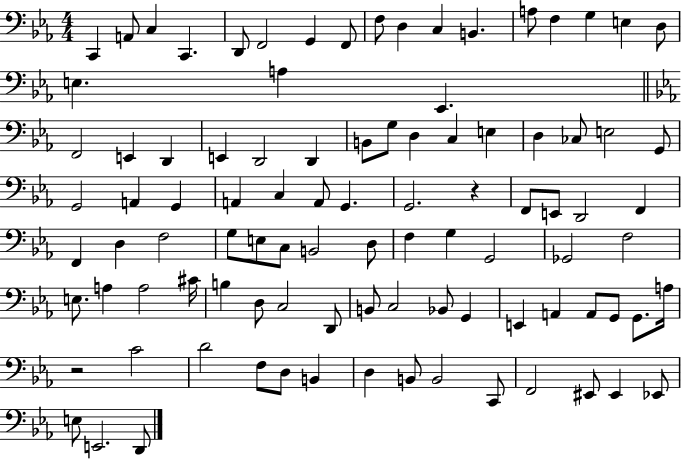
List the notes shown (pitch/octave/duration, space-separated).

C2/q A2/e C3/q C2/q. D2/e F2/h G2/q F2/e F3/e D3/q C3/q B2/q. A3/e F3/q G3/q E3/q D3/e E3/q. A3/q Eb2/q. F2/h E2/q D2/q E2/q D2/h D2/q B2/e G3/e D3/q C3/q E3/q D3/q Cb3/e E3/h G2/e G2/h A2/q G2/q A2/q C3/q A2/e G2/q. G2/h. R/q F2/e E2/e D2/h F2/q F2/q D3/q F3/h G3/e E3/e C3/e B2/h D3/e F3/q G3/q G2/h Gb2/h F3/h E3/e. A3/q A3/h C#4/s B3/q D3/e C3/h D2/e B2/e C3/h Bb2/e G2/q E2/q A2/q A2/e G2/e G2/e. A3/s R/h C4/h D4/h F3/e D3/e B2/q D3/q B2/e B2/h C2/e F2/h E#2/e E#2/q Eb2/e E3/e E2/h. D2/e